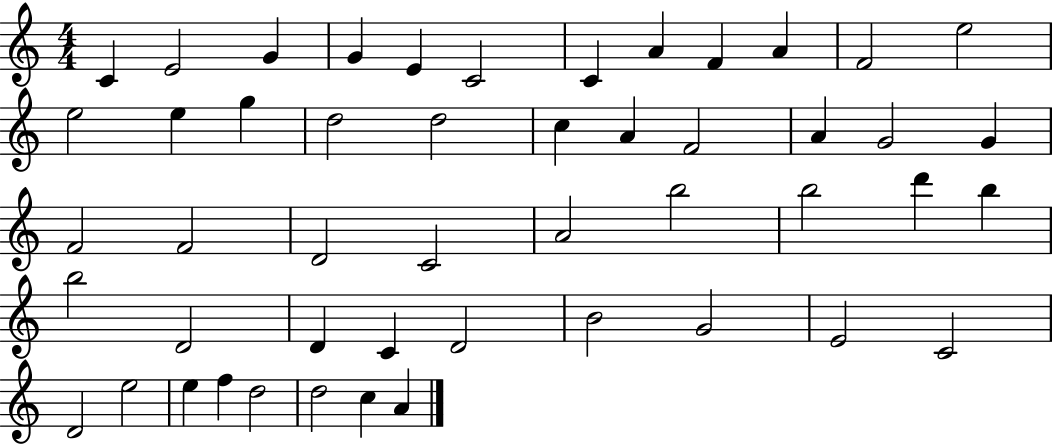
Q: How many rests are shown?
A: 0